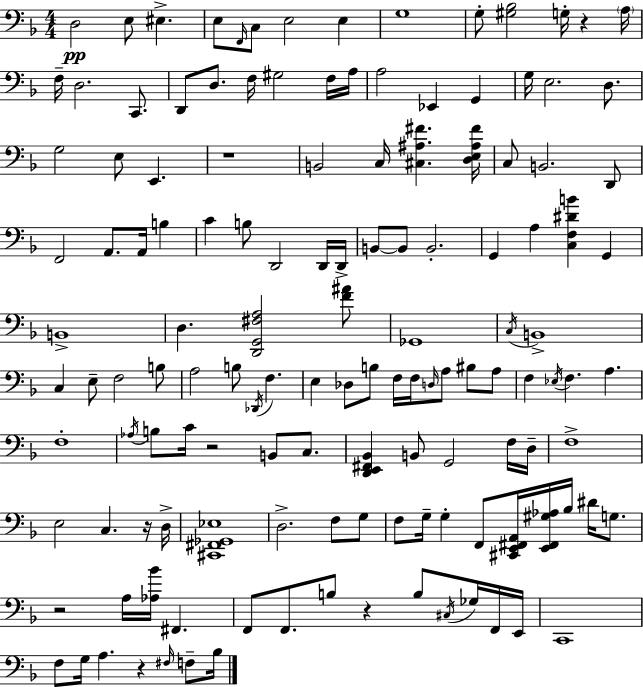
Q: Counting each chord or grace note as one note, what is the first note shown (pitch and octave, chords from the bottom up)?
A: D3